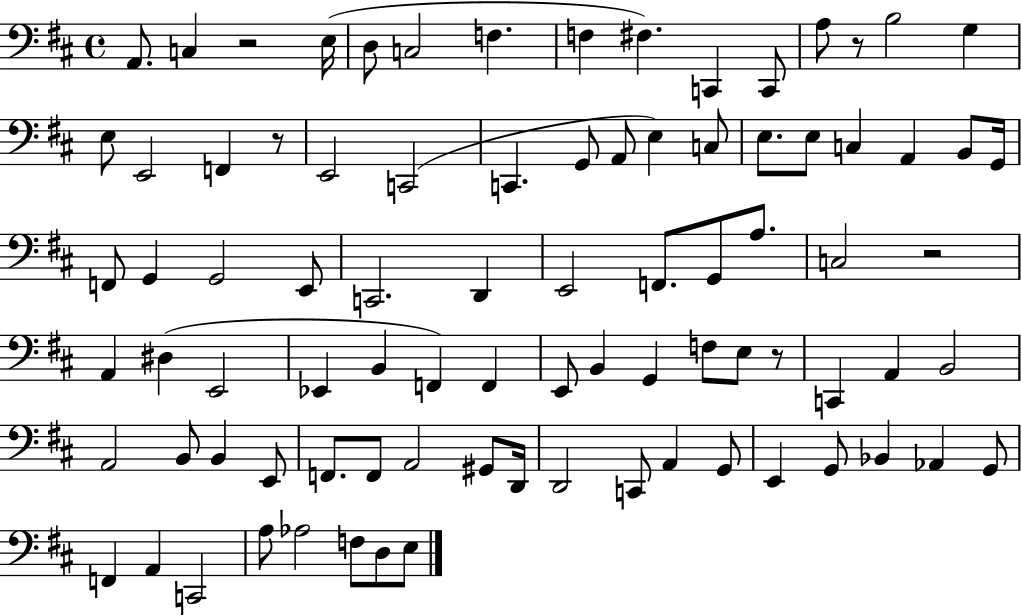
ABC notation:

X:1
T:
M:C
L:1/8
K:D clef=bass
A,,3/2 =C,2 z4 (E,/2 | D, =C,4 =F,3 | =F,2 ^F,3) =C,,2 =C,, | A, z B,4 G,2 |
E, E,,4 =F,,2 z | E,,4 (=C,,4 | =C,,3 G,, A,, E,2) =C, | E,3/2 E, =C,2 A,,2 B,, G,,/2 |
=F,, G,,2 G,,4 E,, | =C,,6 D,,2 | E,,4 =F,,3/2 G,, A,3/2 | =C,4 z4 |
A,,2 (^D,2 E,,4 | _E,,2 B,,2 =F,,2) =F,,2 | E,, B,,2 G,,2 =F, E, z | =C,,2 A,,2 B,,4 |
A,,4 B,, B,,2 E,, | =F,,3/2 =F,, A,,4 ^G,, D,,/2 | D,,4 =C,, A,,2 G,, | E,,2 G,, _B,,2 _A,,2 G,, |
=F,,2 A,,2 =C,,4 | A, _A,4 =F, D, E, |]